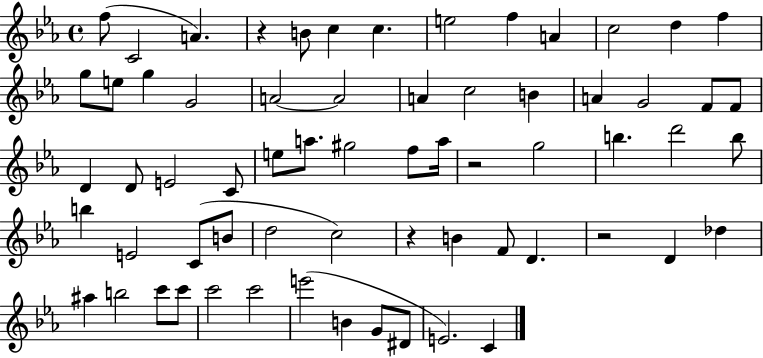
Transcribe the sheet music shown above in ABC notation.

X:1
T:
M:C
L:1/8
K:Eb
(f C4 =A3) | z2 =B c2 c3 | =e4 f2 =A2 | c4 d2 f2 |
g =e g2 G4 | =A4- =A4 | =A2 c4 =B2 | =A2 G4 F F |
D2 D =E4 C | =e =a3/2 ^g4 f =a/2 | z4 g4 | =b3 d'4 =b |
=b2 =E4 (C =B | d4 c4) | z2 =B2 F D3 | z4 D2 _d2 |
^a2 =b4 c' c' | c'4 c'4 | (=e'4 =B2 G ^D | =E6) C2 |]